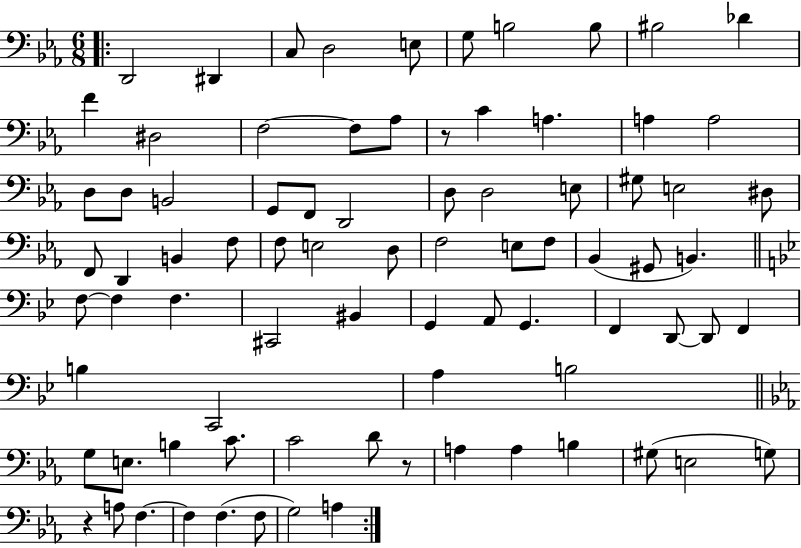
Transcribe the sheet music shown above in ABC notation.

X:1
T:
M:6/8
L:1/8
K:Eb clef=bass
|: D,,4 ^D,,2 | C, D,4 =E, | G, =B,4 =B, | ^B,4 _D2 |
F2 ^D,4 | F,4- F, A, | z C2 =A,3 | =A,2 =A,4 |
D, D, =B,,4 | G,, F,, D,,4 | D, D,4 =E, | ^G, =E,4 ^D, |
F,, D,,2 =B,,2 F, | F, =E,4 D, | F,4 =E, F, | (B,,2 ^G,, =B,,3) ||
K:Bb clef=bass
F,- F,2 F,3 | ^C,,4 ^B,,2 | G,,2 A,, G,,3 | F,,2 D,,- D,, F,,2 |
=B,2 C,,4 | A,2 =B,4 ||
K:Eb clef=bass
G, =E,3/2 =B,2 C3/2 | C4 D z | =A,2 =A,2 =B,2 | (^G, =E,4 =G,) |
z2 =A, F,3- | F,2 (F,3 F, | G,4) =A,2 :|